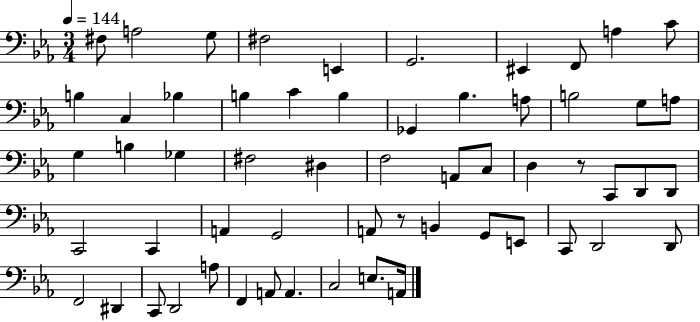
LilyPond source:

{
  \clef bass
  \numericTimeSignature
  \time 3/4
  \key ees \major
  \tempo 4 = 144
  fis8 a2 g8 | fis2 e,4 | g,2. | eis,4 f,8 a4 c'8 | \break b4 c4 bes4 | b4 c'4 b4 | ges,4 bes4. a8 | b2 g8 a8 | \break g4 b4 ges4 | fis2 dis4 | f2 a,8 c8 | d4 r8 c,8 d,8 d,8 | \break c,2 c,4 | a,4 g,2 | a,8 r8 b,4 g,8 e,8 | c,8 d,2 d,8 | \break f,2 dis,4 | c,8 d,2 a8 | f,4 a,8 a,4. | c2 e8. a,16 | \break \bar "|."
}